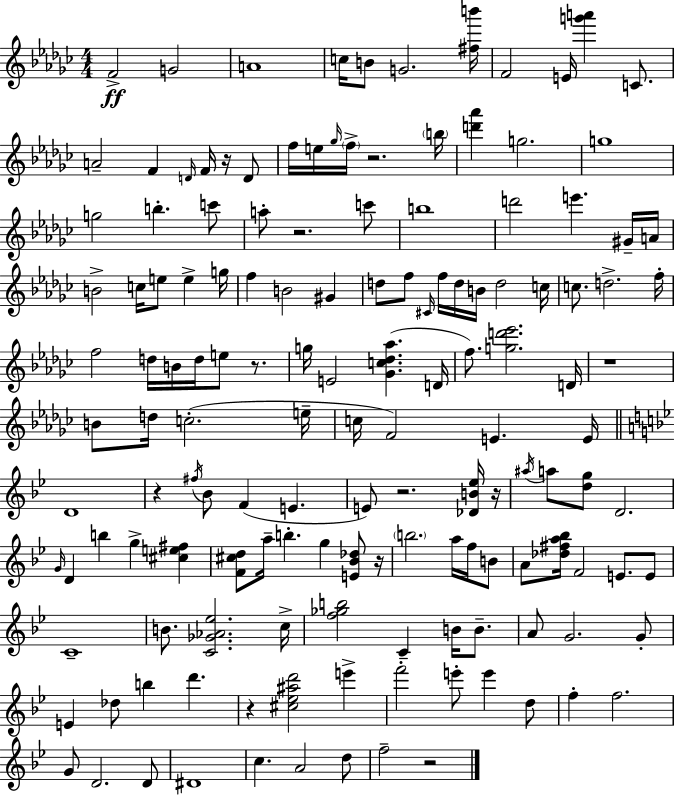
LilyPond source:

{
  \clef treble
  \numericTimeSignature
  \time 4/4
  \key ees \minor
  f'2->\ff g'2 | a'1 | c''16 b'8 g'2. <fis'' b'''>16 | f'2 e'16 <g''' a'''>4 c'8. | \break a'2-- f'4 \grace { d'16 } f'16 r16 d'8 | f''16 e''16 \grace { ges''16 } \parenthesize f''16-> r2. \parenthesize b''16 | <d''' aes'''>4 g''2. | g''1 | \break g''2 b''4.-. c'''8 | a''8-. r2. c'''8 | b''1 | d'''2 e'''4. gis'16-- a'16 | \break b'2-> c''16 e''8 e''4-> g''16 | f''4 b'2 gis'4 | d''8 f''8 \grace { cis'16 } f''16 d''16 b'16 d''2 c''16 | c''8. d''2.-> f''16-. | \break f''2 d''16 b'16 d''16 e''8 r8. | g''16 e'2 <ges' c'' des'' aes''>4.( d'16 | f''8.) <g'' d''' ees'''>2. d'16 | r1 | \break b'8 d''16 c''2.-.( e''16-- | c''16 f'2) e'4. e'16 | \bar "||" \break \key bes \major d'1 | r4 \acciaccatura { fis''16 } bes'8 f'4( e'4. | e'8) r2. <des' b' ees''>16 r16 | \acciaccatura { ais''16 } a''8 <d'' g''>8 d'2. | \break \grace { g'16 } d'4 b''4 g''4-> <cis'' e'' fis''>4 | <f' cis'' d''>8 a''16-- b''4.-. g''4 <e' bes' des''>8 r16 | \parenthesize b''2. a''16 f''16 b'8 | a'8 <des'' fis'' a'' bes''>16 f'2 e'8. e'8 | \break c'1-- | b'8. <c' ges' aes' ees''>2. c''16-> | <f'' ges'' b''>2 c'4-- b'16 b'8.-- | a'8 g'2. g'8-. | \break e'4 des''8 b''4 d'''4. | r4 <cis'' ees'' ais'' d'''>2 e'''4-> | f'''2-. e'''8-. e'''4 d''8 | f''4-. f''2. | \break g'8 d'2. d'8 | dis'1 | c''4. a'2 d''8 | f''2-- r2 | \break \bar "|."
}